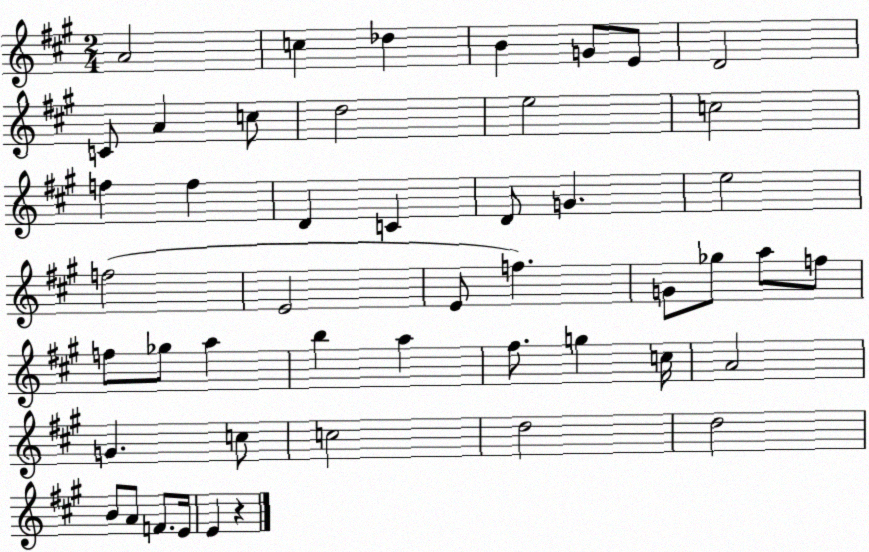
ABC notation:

X:1
T:
M:2/4
L:1/8
K:A
A4 | =c2 _d2 | B2 =G E | D4 |
=C A2 =c | d4 | e4 | =c4 |
=f2 =f2 | D2 =C2 | D =G3 | e4 |
(=f4 | E4 | E =f3) | =G _g a =f |
=f _g a2 | b2 a2 | f3/2 =g2 =c/2 | A4 |
=G3 =c | =c4 | d4 | d4 |
B A =F3/2 E/2 | E2 z2 |]